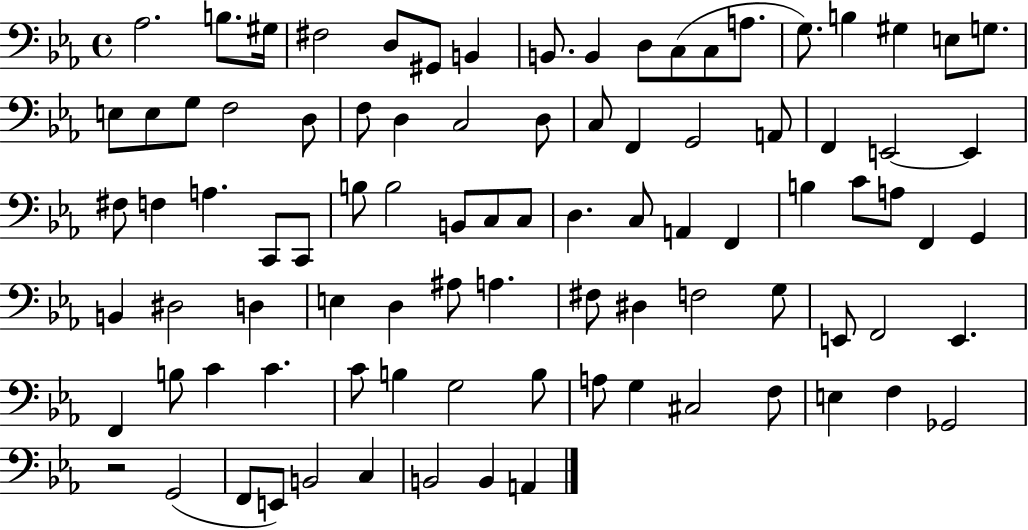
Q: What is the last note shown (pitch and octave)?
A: A2